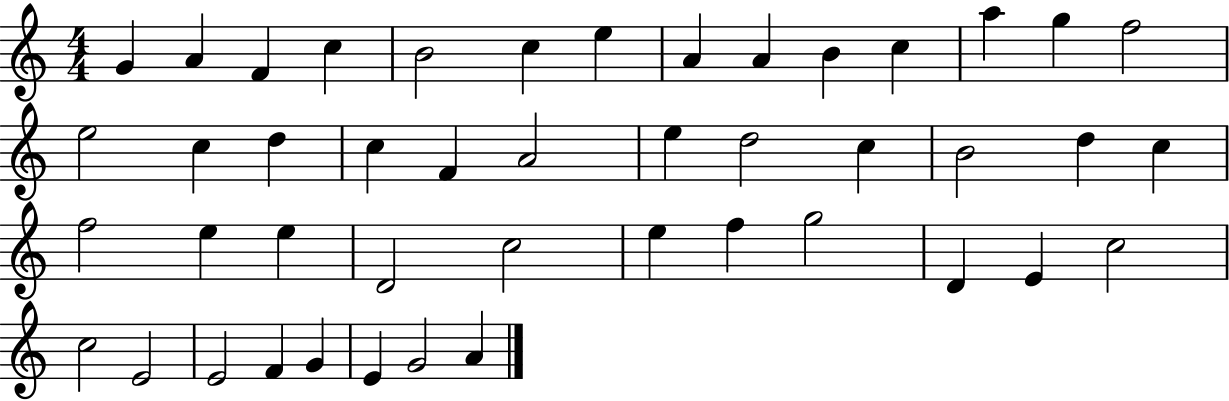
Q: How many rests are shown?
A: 0